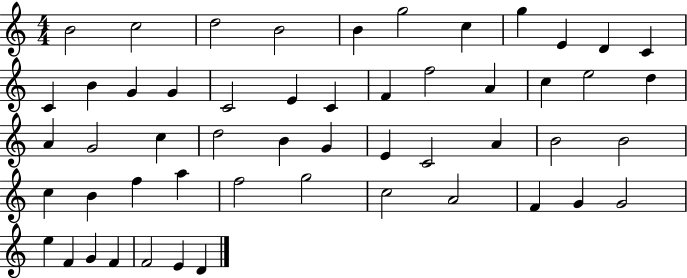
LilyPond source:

{
  \clef treble
  \numericTimeSignature
  \time 4/4
  \key c \major
  b'2 c''2 | d''2 b'2 | b'4 g''2 c''4 | g''4 e'4 d'4 c'4 | \break c'4 b'4 g'4 g'4 | c'2 e'4 c'4 | f'4 f''2 a'4 | c''4 e''2 d''4 | \break a'4 g'2 c''4 | d''2 b'4 g'4 | e'4 c'2 a'4 | b'2 b'2 | \break c''4 b'4 f''4 a''4 | f''2 g''2 | c''2 a'2 | f'4 g'4 g'2 | \break e''4 f'4 g'4 f'4 | f'2 e'4 d'4 | \bar "|."
}